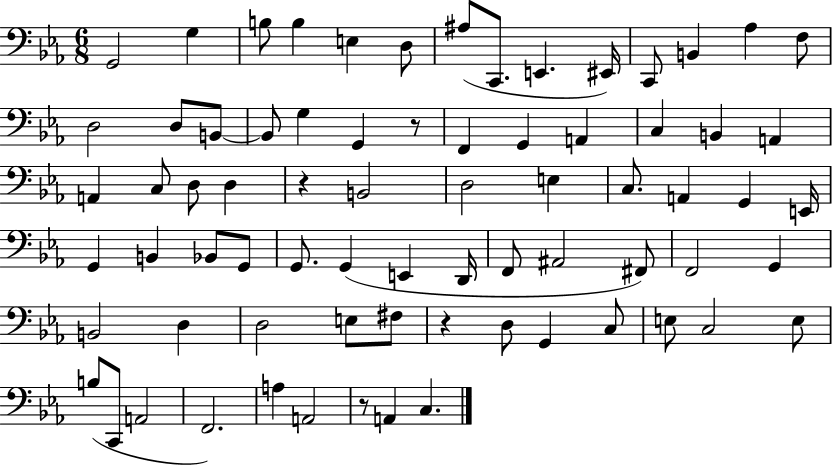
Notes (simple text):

G2/h G3/q B3/e B3/q E3/q D3/e A#3/e C2/e. E2/q. E#2/s C2/e B2/q Ab3/q F3/e D3/h D3/e B2/e B2/e G3/q G2/q R/e F2/q G2/q A2/q C3/q B2/q A2/q A2/q C3/e D3/e D3/q R/q B2/h D3/h E3/q C3/e. A2/q G2/q E2/s G2/q B2/q Bb2/e G2/e G2/e. G2/q E2/q D2/s F2/e A#2/h F#2/e F2/h G2/q B2/h D3/q D3/h E3/e F#3/e R/q D3/e G2/q C3/e E3/e C3/h E3/e B3/e C2/e A2/h F2/h. A3/q A2/h R/e A2/q C3/q.